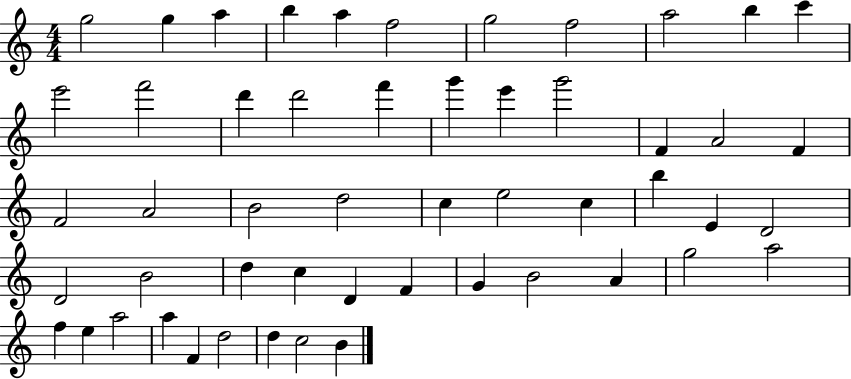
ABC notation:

X:1
T:
M:4/4
L:1/8
K:C
g4 g2 a2 | b2 a2 f4 | g4 f4 | a4 b2 c'2 |
e'4 f'4 | d'2 d'4 f'2 | g'2 e'2 g'4 | F2 A4 F2 |
F4 A4 | B4 d4 | c2 e4 c2 | b2 E2 D4 |
D4 B4 | d2 c2 D2 F2 | G2 B4 A2 | g4 a4 |
f2 e2 a4 | a2 F2 d4 | d2 c4 B2 |]